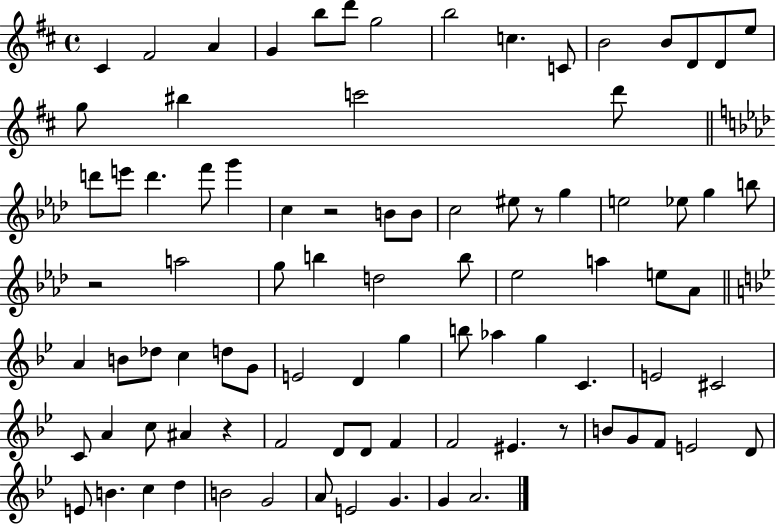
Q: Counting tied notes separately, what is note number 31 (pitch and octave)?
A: E5